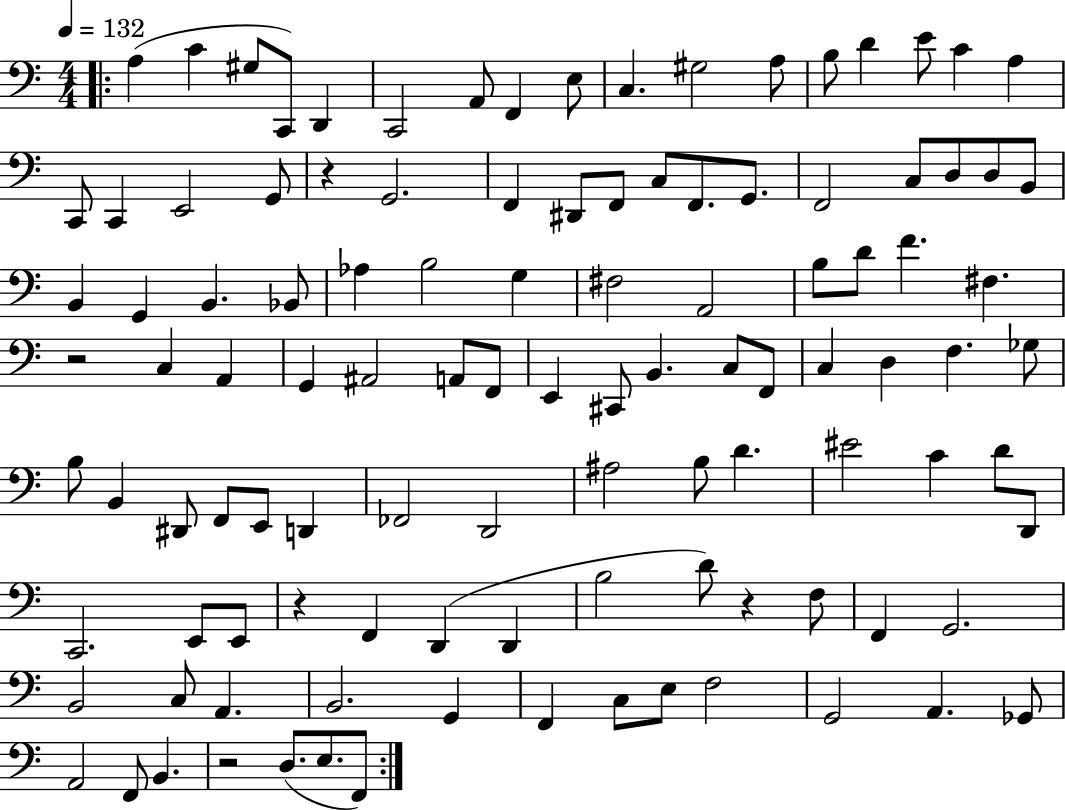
A3/q C4/q G#3/e C2/e D2/q C2/h A2/e F2/q E3/e C3/q. G#3/h A3/e B3/e D4/q E4/e C4/q A3/q C2/e C2/q E2/h G2/e R/q G2/h. F2/q D#2/e F2/e C3/e F2/e. G2/e. F2/h C3/e D3/e D3/e B2/e B2/q G2/q B2/q. Bb2/e Ab3/q B3/h G3/q F#3/h A2/h B3/e D4/e F4/q. F#3/q. R/h C3/q A2/q G2/q A#2/h A2/e F2/e E2/q C#2/e B2/q. C3/e F2/e C3/q D3/q F3/q. Gb3/e B3/e B2/q D#2/e F2/e E2/e D2/q Fb2/h D2/h A#3/h B3/e D4/q. E#4/h C4/q D4/e D2/e C2/h. E2/e E2/e R/q F2/q D2/q D2/q B3/h D4/e R/q F3/e F2/q G2/h. B2/h C3/e A2/q. B2/h. G2/q F2/q C3/e E3/e F3/h G2/h A2/q. Gb2/e A2/h F2/e B2/q. R/h D3/e. E3/e. F2/e